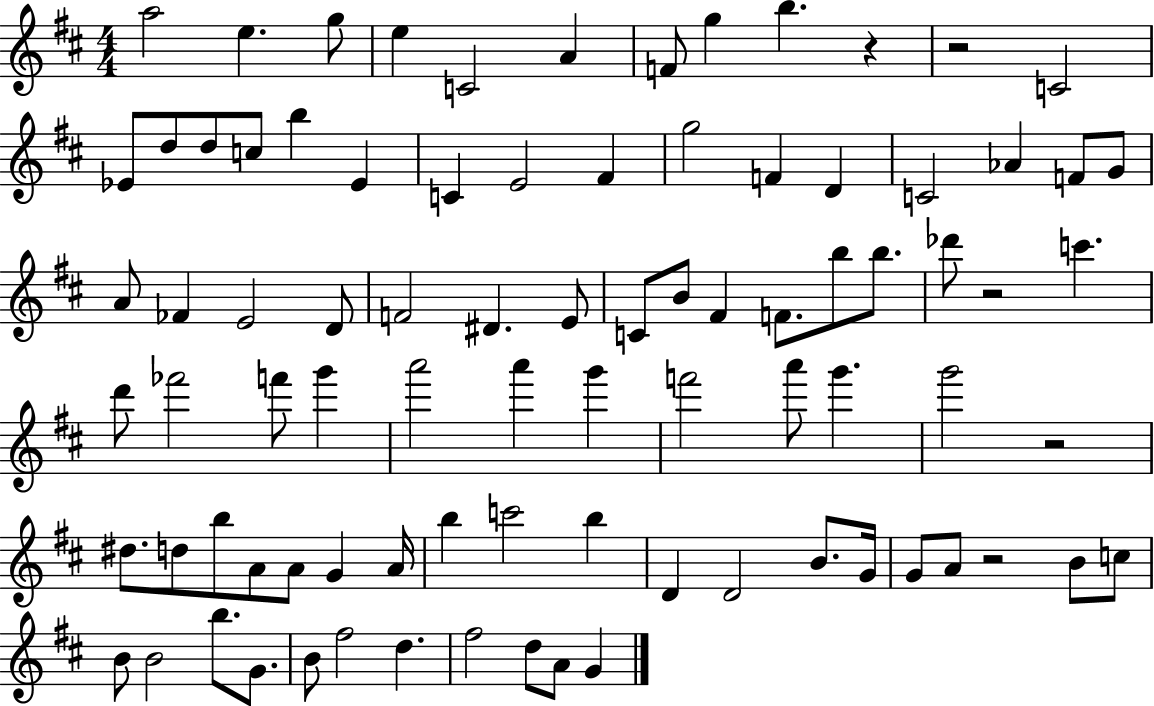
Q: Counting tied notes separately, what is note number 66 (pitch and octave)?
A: G4